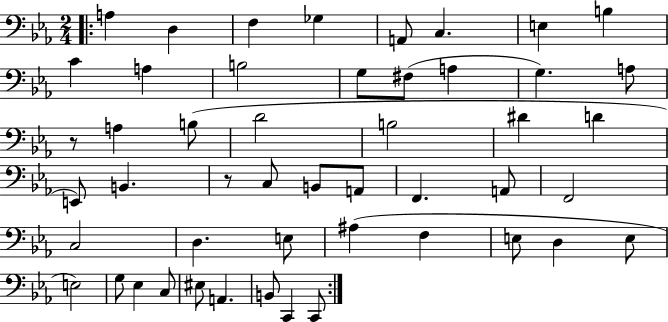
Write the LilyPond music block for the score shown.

{
  \clef bass
  \numericTimeSignature
  \time 2/4
  \key ees \major
  \repeat volta 2 { \bar ".|:" a4 d4 | f4 ges4 | a,8 c4. | e4 b4 | \break c'4 a4 | b2 | g8 fis8( a4 | g4.) a8 | \break r8 a4 b8( | d'2 | b2 | dis'4 d'4 | \break e,8) b,4. | r8 c8 b,8 a,8 | f,4. a,8 | f,2 | \break c2 | d4. e8 | ais4( f4 | e8 d4 e8 | \break e2) | g8 ees4 c8 | eis8 a,4. | b,8 c,4 c,8 | \break }
}